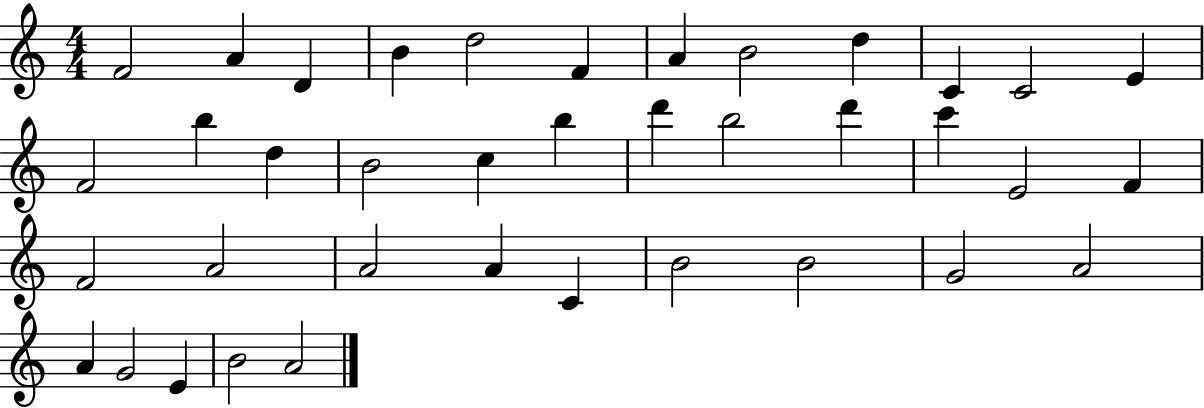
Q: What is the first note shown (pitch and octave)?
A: F4